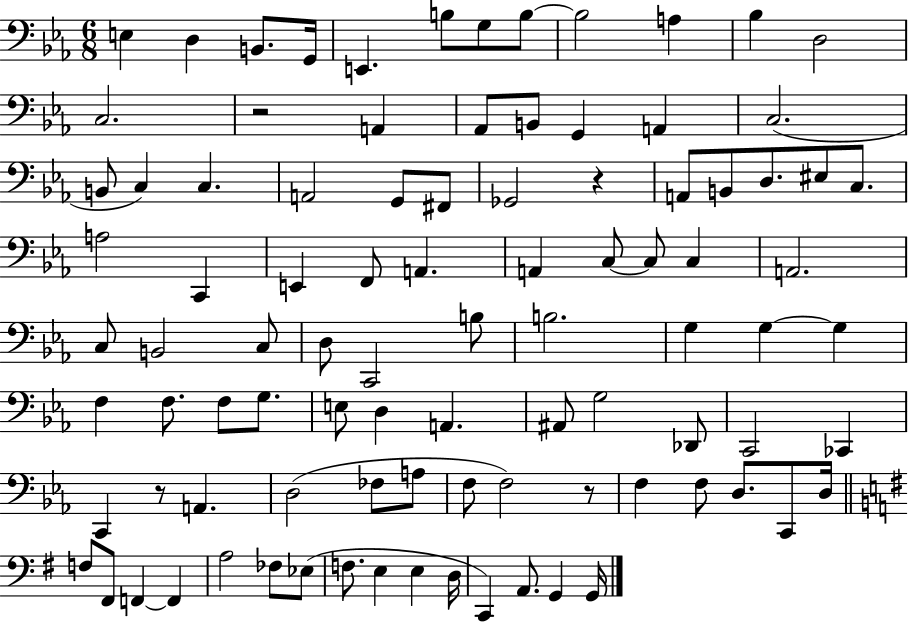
X:1
T:
M:6/8
L:1/8
K:Eb clef=bass
=E,2 D,2 =B,,3/2 G,,/2 | =E,,3 =B, G, =B,- | =B,4 =A,2 | B,2 D,4 |
C,6 | z4 =A,,2 | A,, =B,, G,,2 =A,,2 | (C,6 |
=B,, C,2) C,3 | =A,,4 G,, ^F,, | _G,,4 z2 | =A,, =B,, D,3/2 ^E, C,3/2 |
=A,4 C,,2 | =E,,2 F,, =A,,3 | =A,,2 C,- C, C,2 | =A,,6 |
C, =B,,4 C, | D, C,,4 =B, | =B,6 | G,2 G,2- G,2 |
F,2 F,3/2 F, G,3/2 | =E, D,2 =A,,3 | ^A,, G,4 _D,, | C,,4 _C,,2 |
C,,2 z =A,,3 | (D,4 _F, =A, | F, F,4) z | F,2 F, D,3/2 C,, D,/2 ||
K:G clef=bass
=F, ^F,, =F,,2- =F,,2 | A,4 _F, (_E, | =F,3/2 E,2 E,2 D,/2 | C,,2) A,,3/2 G,,2 G,,/2 |]